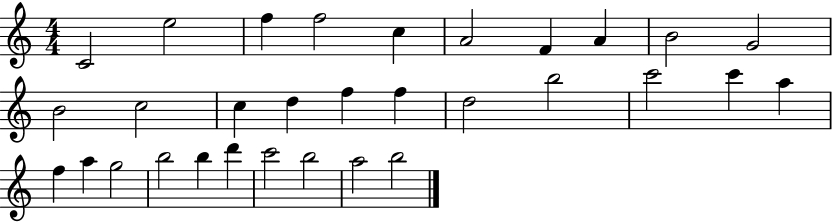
{
  \clef treble
  \numericTimeSignature
  \time 4/4
  \key c \major
  c'2 e''2 | f''4 f''2 c''4 | a'2 f'4 a'4 | b'2 g'2 | \break b'2 c''2 | c''4 d''4 f''4 f''4 | d''2 b''2 | c'''2 c'''4 a''4 | \break f''4 a''4 g''2 | b''2 b''4 d'''4 | c'''2 b''2 | a''2 b''2 | \break \bar "|."
}